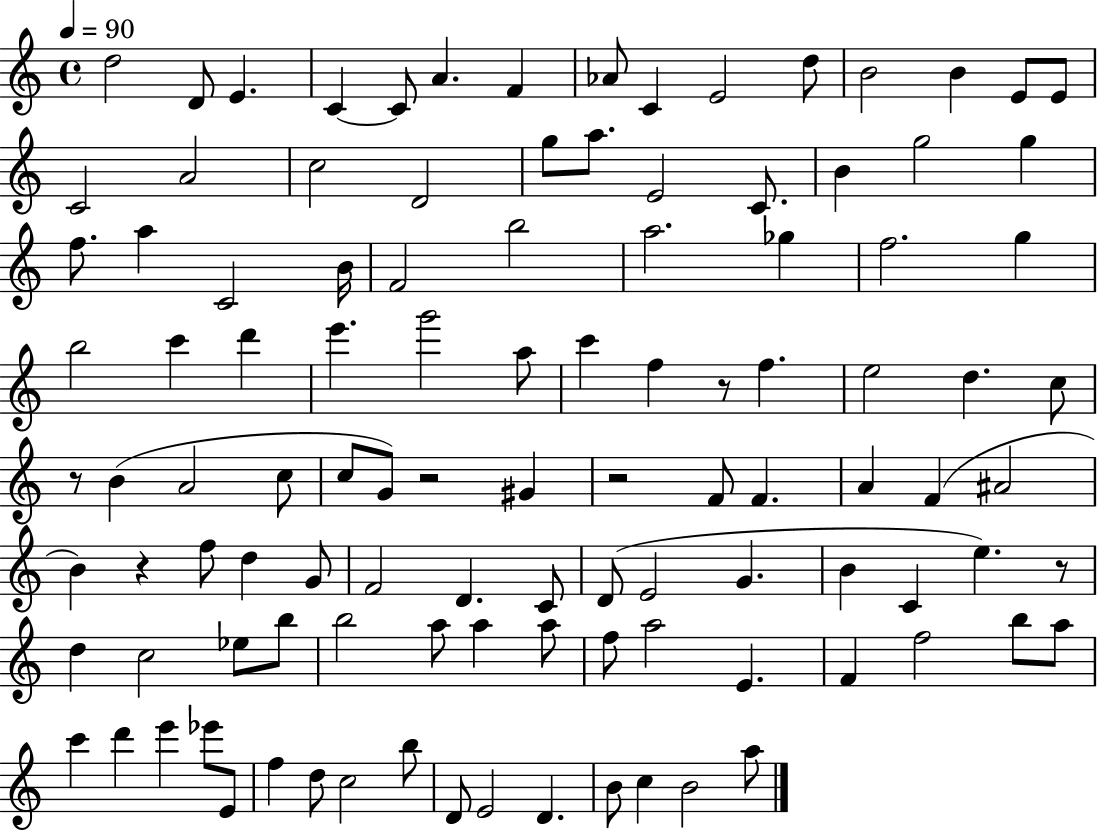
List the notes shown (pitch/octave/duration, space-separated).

D5/h D4/e E4/q. C4/q C4/e A4/q. F4/q Ab4/e C4/q E4/h D5/e B4/h B4/q E4/e E4/e C4/h A4/h C5/h D4/h G5/e A5/e. E4/h C4/e. B4/q G5/h G5/q F5/e. A5/q C4/h B4/s F4/h B5/h A5/h. Gb5/q F5/h. G5/q B5/h C6/q D6/q E6/q. G6/h A5/e C6/q F5/q R/e F5/q. E5/h D5/q. C5/e R/e B4/q A4/h C5/e C5/e G4/e R/h G#4/q R/h F4/e F4/q. A4/q F4/q A#4/h B4/q R/q F5/e D5/q G4/e F4/h D4/q. C4/e D4/e E4/h G4/q. B4/q C4/q E5/q. R/e D5/q C5/h Eb5/e B5/e B5/h A5/e A5/q A5/e F5/e A5/h E4/q. F4/q F5/h B5/e A5/e C6/q D6/q E6/q Eb6/e E4/e F5/q D5/e C5/h B5/e D4/e E4/h D4/q. B4/e C5/q B4/h A5/e